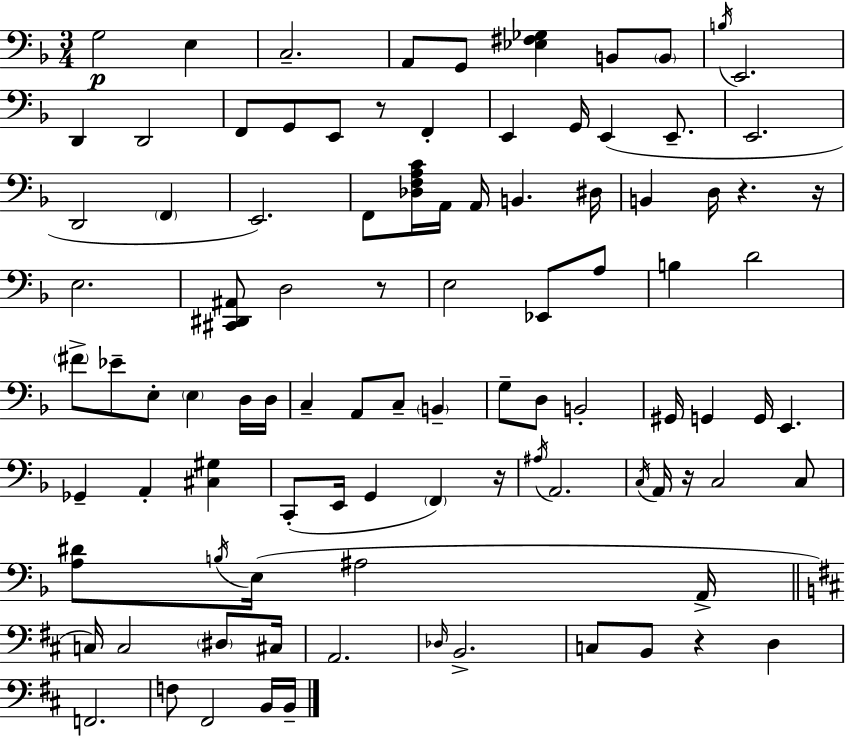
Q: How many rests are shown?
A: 7